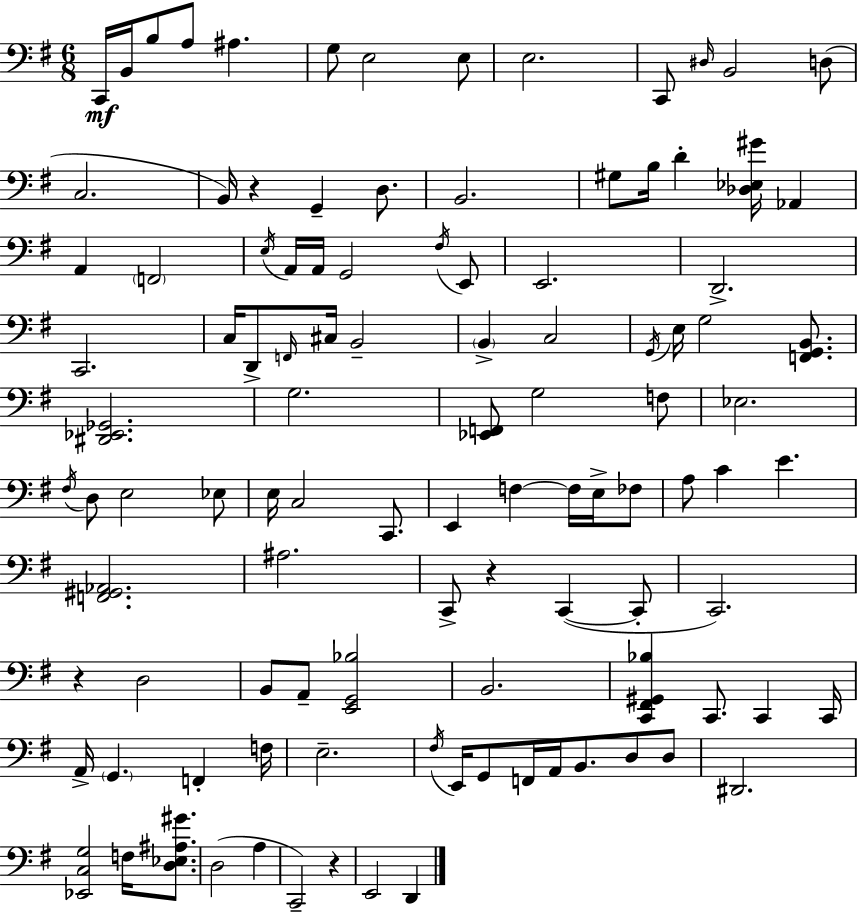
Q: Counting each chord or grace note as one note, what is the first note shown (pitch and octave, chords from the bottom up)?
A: C2